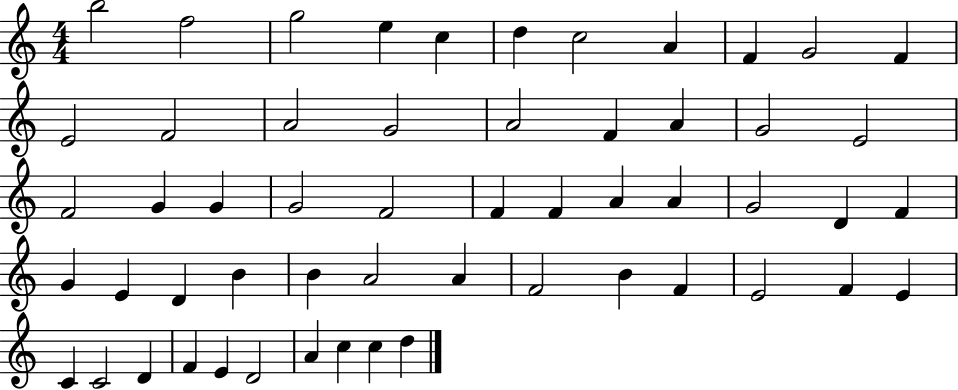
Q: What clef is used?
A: treble